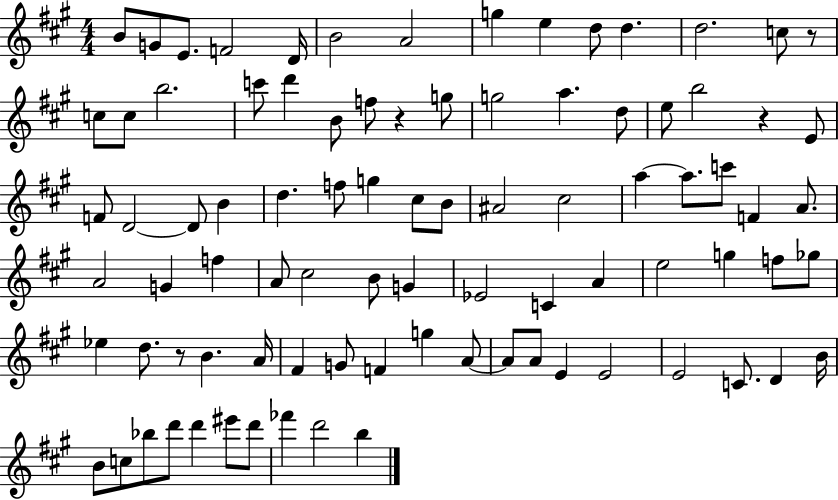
{
  \clef treble
  \numericTimeSignature
  \time 4/4
  \key a \major
  b'8 g'8 e'8. f'2 d'16 | b'2 a'2 | g''4 e''4 d''8 d''4. | d''2. c''8 r8 | \break c''8 c''8 b''2. | c'''8 d'''4 b'8 f''8 r4 g''8 | g''2 a''4. d''8 | e''8 b''2 r4 e'8 | \break f'8 d'2~ d'8 b'4 | d''4. f''8 g''4 cis''8 b'8 | ais'2 cis''2 | a''4~ a''8. c'''8 f'4 a'8. | \break a'2 g'4 f''4 | a'8 cis''2 b'8 g'4 | ees'2 c'4 a'4 | e''2 g''4 f''8 ges''8 | \break ees''4 d''8. r8 b'4. a'16 | fis'4 g'8 f'4 g''4 a'8~ | a'8 a'8 e'4 e'2 | e'2 c'8. d'4 b'16 | \break b'8 c''8 bes''8 d'''8 d'''4 eis'''8 d'''8 | fes'''4 d'''2 b''4 | \bar "|."
}